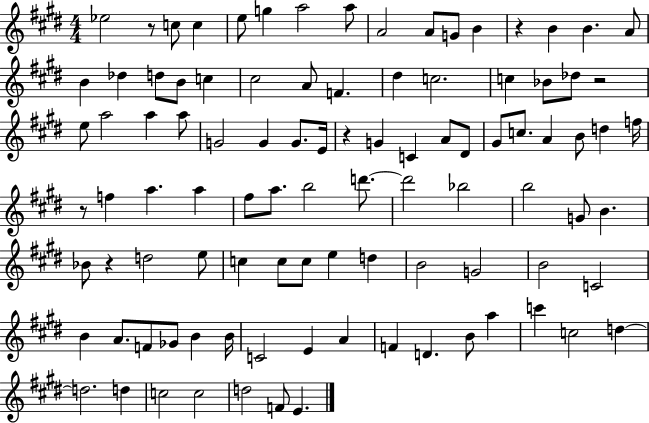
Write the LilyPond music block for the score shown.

{
  \clef treble
  \numericTimeSignature
  \time 4/4
  \key e \major
  ees''2 r8 c''8 c''4 | e''8 g''4 a''2 a''8 | a'2 a'8 g'8 b'4 | r4 b'4 b'4. a'8 | \break b'4 des''4 d''8 b'8 c''4 | cis''2 a'8 f'4. | dis''4 c''2. | c''4 bes'8 des''8 r2 | \break e''8 a''2 a''4 a''8 | g'2 g'4 g'8. e'16 | r4 g'4 c'4 a'8 dis'8 | gis'8 c''8. a'4 b'8 d''4 f''16 | \break r8 f''4 a''4. a''4 | fis''8 a''8. b''2 d'''8.~ | d'''2 bes''2 | b''2 g'8 b'4. | \break bes'8 r4 d''2 e''8 | c''4 c''8 c''8 e''4 d''4 | b'2 g'2 | b'2 c'2 | \break b'4 a'8. f'8 ges'8 b'4 b'16 | c'2 e'4 a'4 | f'4 d'4. b'8 a''4 | c'''4 c''2 d''4~ | \break d''2. d''4 | c''2 c''2 | d''2 f'8 e'4. | \bar "|."
}